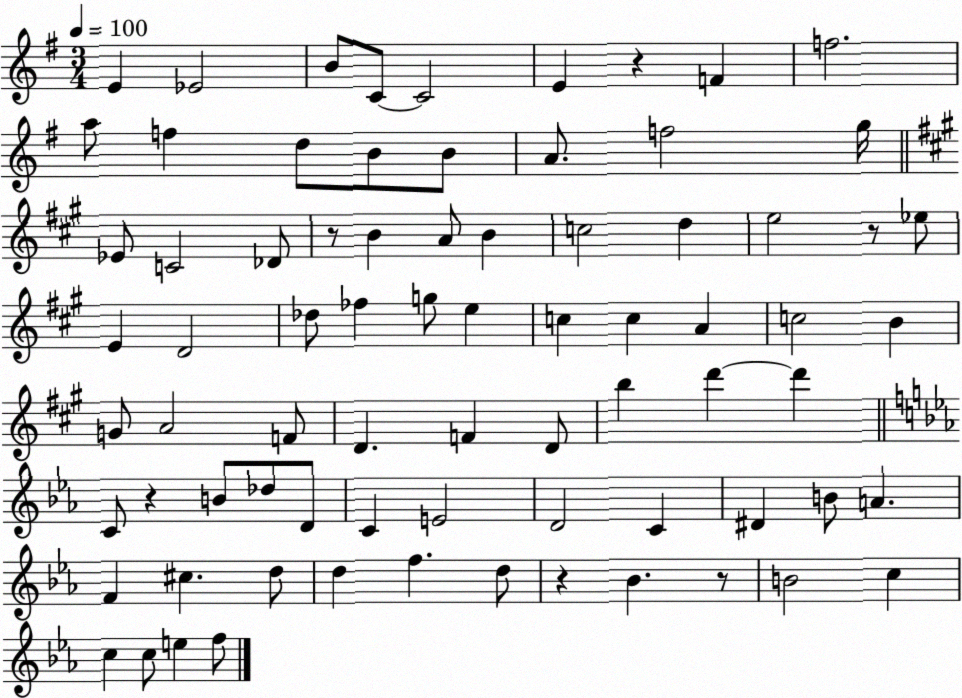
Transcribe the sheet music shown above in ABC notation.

X:1
T:
M:3/4
L:1/8
Q:1/4=100
K:G
E2 _E4 | B C- C4 | E2 z2 =F2 | =f6 |
a =f2 d B B | A3/2 =f4 g/2 ||
K:A
_E =C4 _D | z B2 A B2 | =c4 d2 | e4 z _e |
E2 D4 | _d _f2 =g e2 | =c2 =c2 A2 | =c4 B2 |
=G A4 =F | D3 =F2 D | b2 d'2- d'2 ||
K:Eb
C z2 =B _d =D | C2 =E4 | D4 C2 | ^D2 =B =A3 |
F2 ^c3 d | d2 f3 d | z2 B3 z | =B4 c2 |
c2 c =e2 f |]